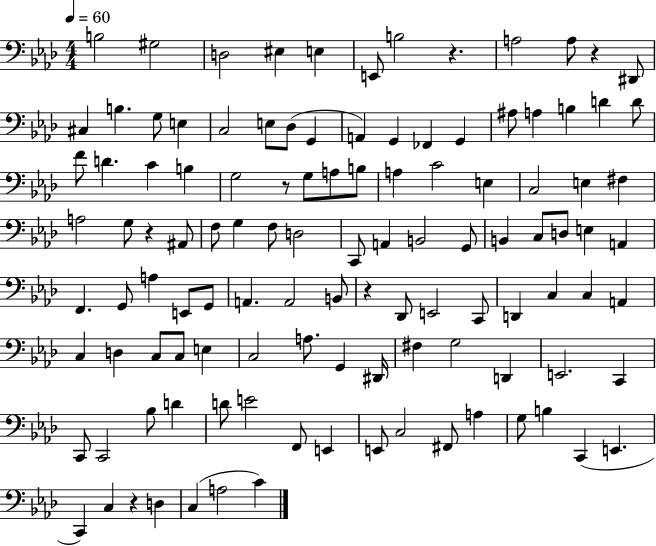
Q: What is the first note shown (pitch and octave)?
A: B3